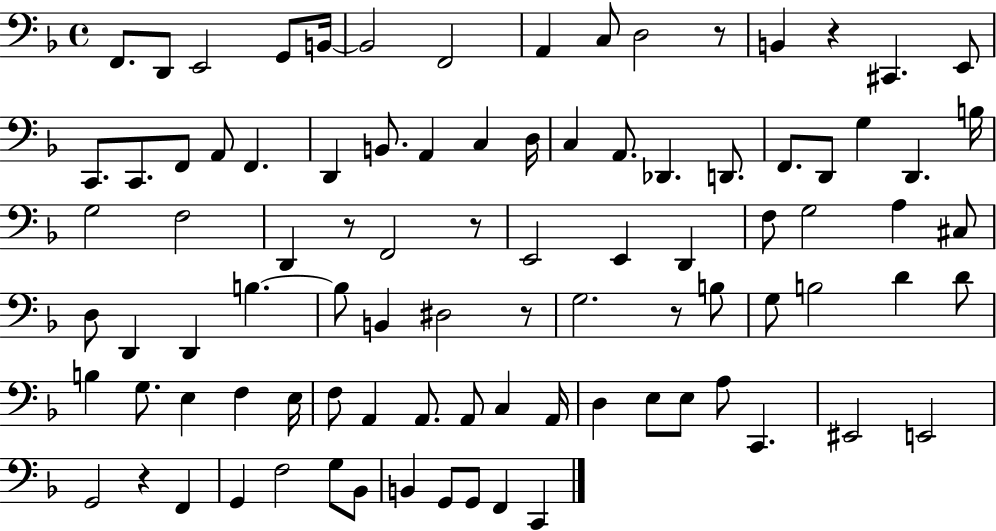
F2/e. D2/e E2/h G2/e B2/s B2/h F2/h A2/q C3/e D3/h R/e B2/q R/q C#2/q. E2/e C2/e. C2/e. F2/e A2/e F2/q. D2/q B2/e. A2/q C3/q D3/s C3/q A2/e. Db2/q. D2/e. F2/e. D2/e G3/q D2/q. B3/s G3/h F3/h D2/q R/e F2/h R/e E2/h E2/q D2/q F3/e G3/h A3/q C#3/e D3/e D2/q D2/q B3/q. B3/e B2/q D#3/h R/e G3/h. R/e B3/e G3/e B3/h D4/q D4/e B3/q G3/e. E3/q F3/q E3/s F3/e A2/q A2/e. A2/e C3/q A2/s D3/q E3/e E3/e A3/e C2/q. E#2/h E2/h G2/h R/q F2/q G2/q F3/h G3/e Bb2/e B2/q G2/e G2/e F2/q C2/q